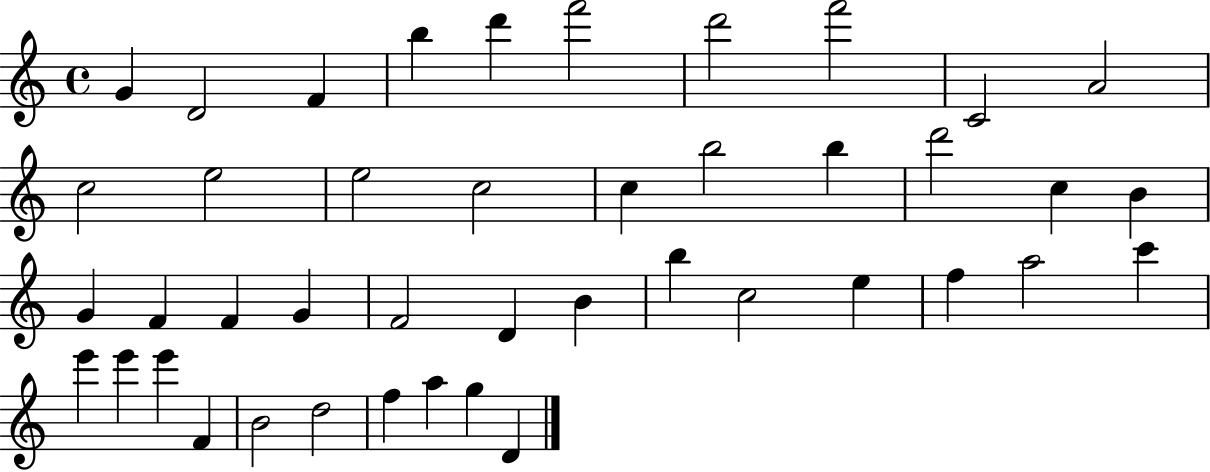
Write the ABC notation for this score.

X:1
T:
M:C
L:1/8
K:C
G2 D4 F2 | b2 d'2 f'4 | d'4 f'4 | C4 A4 |
c4 e4 | e4 c4 | c2 b4 b2 | d'4 c2 B2 |
G2 F2 F2 G2 | F4 D2 B2 | b2 c4 e2 | f2 a4 c'2 |
e'2 e'2 e'2 F2 | B4 d4 | f2 a2 g2 D2 |]